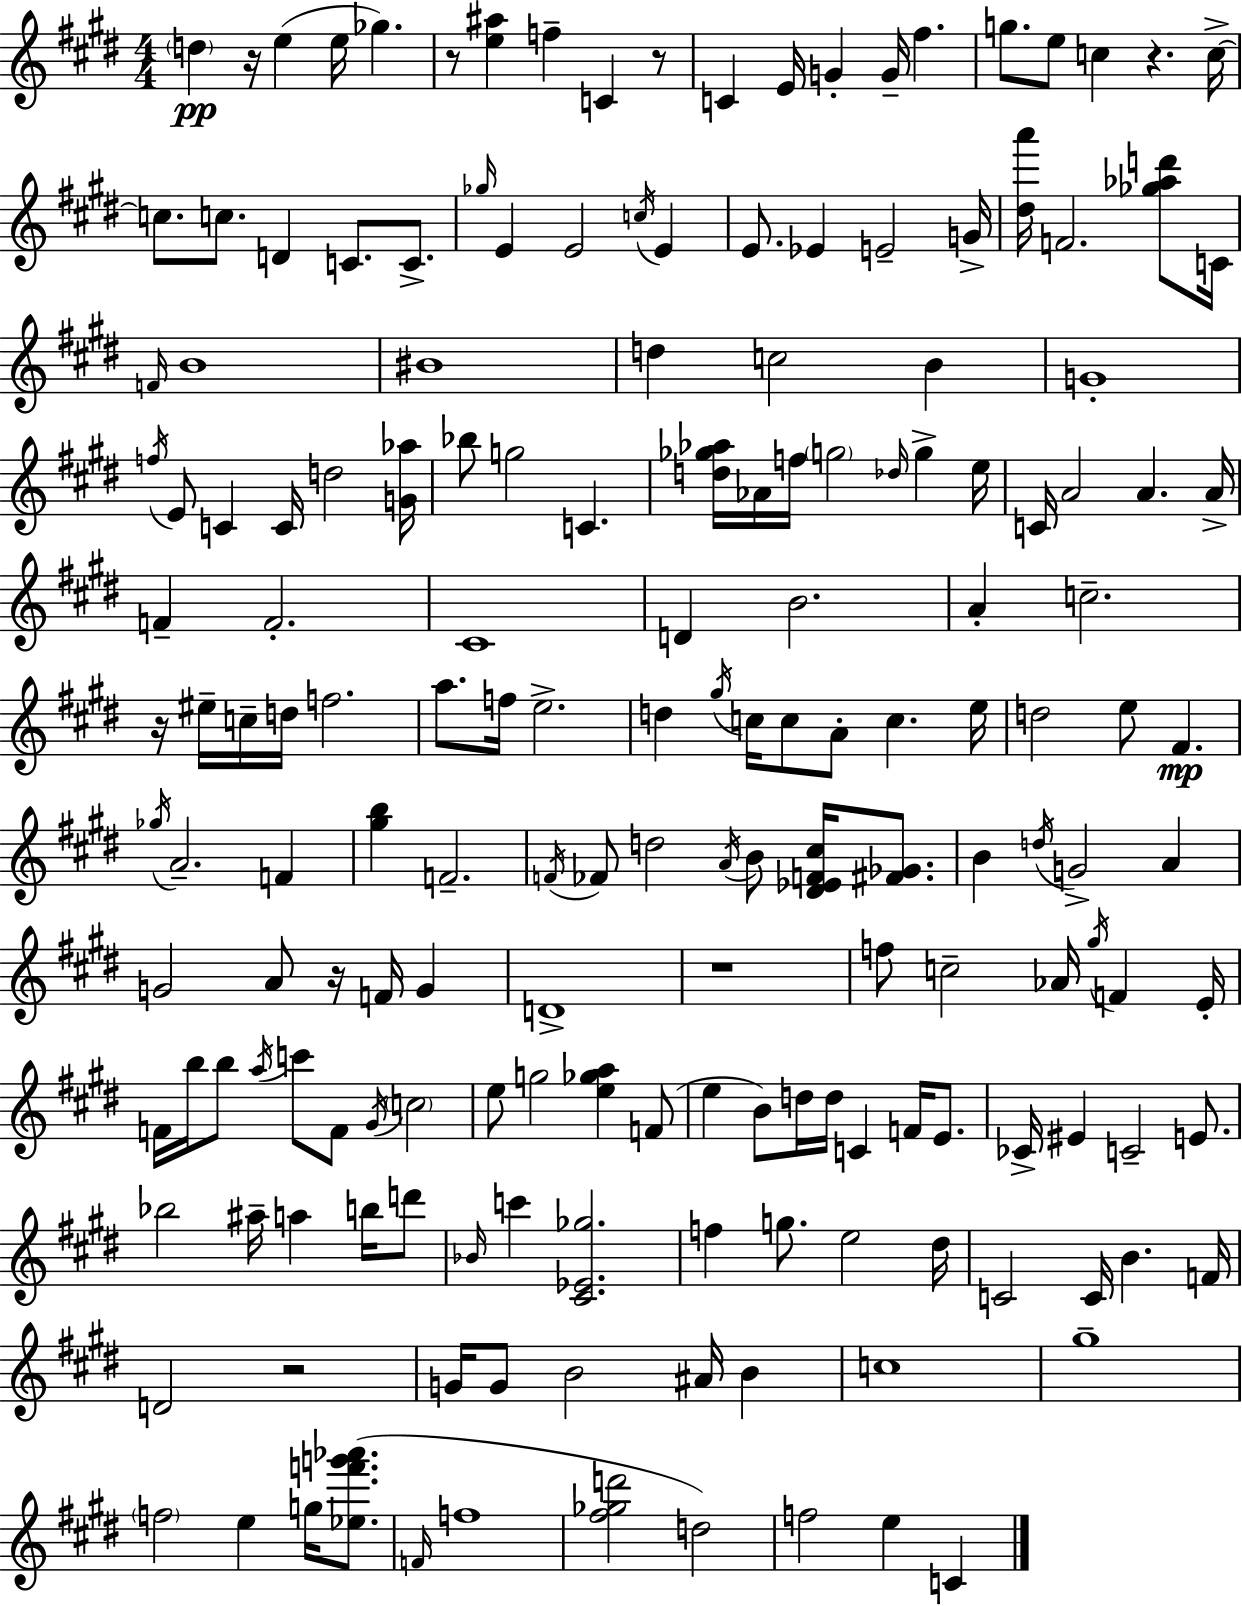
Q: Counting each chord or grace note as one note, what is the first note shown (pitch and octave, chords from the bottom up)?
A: D5